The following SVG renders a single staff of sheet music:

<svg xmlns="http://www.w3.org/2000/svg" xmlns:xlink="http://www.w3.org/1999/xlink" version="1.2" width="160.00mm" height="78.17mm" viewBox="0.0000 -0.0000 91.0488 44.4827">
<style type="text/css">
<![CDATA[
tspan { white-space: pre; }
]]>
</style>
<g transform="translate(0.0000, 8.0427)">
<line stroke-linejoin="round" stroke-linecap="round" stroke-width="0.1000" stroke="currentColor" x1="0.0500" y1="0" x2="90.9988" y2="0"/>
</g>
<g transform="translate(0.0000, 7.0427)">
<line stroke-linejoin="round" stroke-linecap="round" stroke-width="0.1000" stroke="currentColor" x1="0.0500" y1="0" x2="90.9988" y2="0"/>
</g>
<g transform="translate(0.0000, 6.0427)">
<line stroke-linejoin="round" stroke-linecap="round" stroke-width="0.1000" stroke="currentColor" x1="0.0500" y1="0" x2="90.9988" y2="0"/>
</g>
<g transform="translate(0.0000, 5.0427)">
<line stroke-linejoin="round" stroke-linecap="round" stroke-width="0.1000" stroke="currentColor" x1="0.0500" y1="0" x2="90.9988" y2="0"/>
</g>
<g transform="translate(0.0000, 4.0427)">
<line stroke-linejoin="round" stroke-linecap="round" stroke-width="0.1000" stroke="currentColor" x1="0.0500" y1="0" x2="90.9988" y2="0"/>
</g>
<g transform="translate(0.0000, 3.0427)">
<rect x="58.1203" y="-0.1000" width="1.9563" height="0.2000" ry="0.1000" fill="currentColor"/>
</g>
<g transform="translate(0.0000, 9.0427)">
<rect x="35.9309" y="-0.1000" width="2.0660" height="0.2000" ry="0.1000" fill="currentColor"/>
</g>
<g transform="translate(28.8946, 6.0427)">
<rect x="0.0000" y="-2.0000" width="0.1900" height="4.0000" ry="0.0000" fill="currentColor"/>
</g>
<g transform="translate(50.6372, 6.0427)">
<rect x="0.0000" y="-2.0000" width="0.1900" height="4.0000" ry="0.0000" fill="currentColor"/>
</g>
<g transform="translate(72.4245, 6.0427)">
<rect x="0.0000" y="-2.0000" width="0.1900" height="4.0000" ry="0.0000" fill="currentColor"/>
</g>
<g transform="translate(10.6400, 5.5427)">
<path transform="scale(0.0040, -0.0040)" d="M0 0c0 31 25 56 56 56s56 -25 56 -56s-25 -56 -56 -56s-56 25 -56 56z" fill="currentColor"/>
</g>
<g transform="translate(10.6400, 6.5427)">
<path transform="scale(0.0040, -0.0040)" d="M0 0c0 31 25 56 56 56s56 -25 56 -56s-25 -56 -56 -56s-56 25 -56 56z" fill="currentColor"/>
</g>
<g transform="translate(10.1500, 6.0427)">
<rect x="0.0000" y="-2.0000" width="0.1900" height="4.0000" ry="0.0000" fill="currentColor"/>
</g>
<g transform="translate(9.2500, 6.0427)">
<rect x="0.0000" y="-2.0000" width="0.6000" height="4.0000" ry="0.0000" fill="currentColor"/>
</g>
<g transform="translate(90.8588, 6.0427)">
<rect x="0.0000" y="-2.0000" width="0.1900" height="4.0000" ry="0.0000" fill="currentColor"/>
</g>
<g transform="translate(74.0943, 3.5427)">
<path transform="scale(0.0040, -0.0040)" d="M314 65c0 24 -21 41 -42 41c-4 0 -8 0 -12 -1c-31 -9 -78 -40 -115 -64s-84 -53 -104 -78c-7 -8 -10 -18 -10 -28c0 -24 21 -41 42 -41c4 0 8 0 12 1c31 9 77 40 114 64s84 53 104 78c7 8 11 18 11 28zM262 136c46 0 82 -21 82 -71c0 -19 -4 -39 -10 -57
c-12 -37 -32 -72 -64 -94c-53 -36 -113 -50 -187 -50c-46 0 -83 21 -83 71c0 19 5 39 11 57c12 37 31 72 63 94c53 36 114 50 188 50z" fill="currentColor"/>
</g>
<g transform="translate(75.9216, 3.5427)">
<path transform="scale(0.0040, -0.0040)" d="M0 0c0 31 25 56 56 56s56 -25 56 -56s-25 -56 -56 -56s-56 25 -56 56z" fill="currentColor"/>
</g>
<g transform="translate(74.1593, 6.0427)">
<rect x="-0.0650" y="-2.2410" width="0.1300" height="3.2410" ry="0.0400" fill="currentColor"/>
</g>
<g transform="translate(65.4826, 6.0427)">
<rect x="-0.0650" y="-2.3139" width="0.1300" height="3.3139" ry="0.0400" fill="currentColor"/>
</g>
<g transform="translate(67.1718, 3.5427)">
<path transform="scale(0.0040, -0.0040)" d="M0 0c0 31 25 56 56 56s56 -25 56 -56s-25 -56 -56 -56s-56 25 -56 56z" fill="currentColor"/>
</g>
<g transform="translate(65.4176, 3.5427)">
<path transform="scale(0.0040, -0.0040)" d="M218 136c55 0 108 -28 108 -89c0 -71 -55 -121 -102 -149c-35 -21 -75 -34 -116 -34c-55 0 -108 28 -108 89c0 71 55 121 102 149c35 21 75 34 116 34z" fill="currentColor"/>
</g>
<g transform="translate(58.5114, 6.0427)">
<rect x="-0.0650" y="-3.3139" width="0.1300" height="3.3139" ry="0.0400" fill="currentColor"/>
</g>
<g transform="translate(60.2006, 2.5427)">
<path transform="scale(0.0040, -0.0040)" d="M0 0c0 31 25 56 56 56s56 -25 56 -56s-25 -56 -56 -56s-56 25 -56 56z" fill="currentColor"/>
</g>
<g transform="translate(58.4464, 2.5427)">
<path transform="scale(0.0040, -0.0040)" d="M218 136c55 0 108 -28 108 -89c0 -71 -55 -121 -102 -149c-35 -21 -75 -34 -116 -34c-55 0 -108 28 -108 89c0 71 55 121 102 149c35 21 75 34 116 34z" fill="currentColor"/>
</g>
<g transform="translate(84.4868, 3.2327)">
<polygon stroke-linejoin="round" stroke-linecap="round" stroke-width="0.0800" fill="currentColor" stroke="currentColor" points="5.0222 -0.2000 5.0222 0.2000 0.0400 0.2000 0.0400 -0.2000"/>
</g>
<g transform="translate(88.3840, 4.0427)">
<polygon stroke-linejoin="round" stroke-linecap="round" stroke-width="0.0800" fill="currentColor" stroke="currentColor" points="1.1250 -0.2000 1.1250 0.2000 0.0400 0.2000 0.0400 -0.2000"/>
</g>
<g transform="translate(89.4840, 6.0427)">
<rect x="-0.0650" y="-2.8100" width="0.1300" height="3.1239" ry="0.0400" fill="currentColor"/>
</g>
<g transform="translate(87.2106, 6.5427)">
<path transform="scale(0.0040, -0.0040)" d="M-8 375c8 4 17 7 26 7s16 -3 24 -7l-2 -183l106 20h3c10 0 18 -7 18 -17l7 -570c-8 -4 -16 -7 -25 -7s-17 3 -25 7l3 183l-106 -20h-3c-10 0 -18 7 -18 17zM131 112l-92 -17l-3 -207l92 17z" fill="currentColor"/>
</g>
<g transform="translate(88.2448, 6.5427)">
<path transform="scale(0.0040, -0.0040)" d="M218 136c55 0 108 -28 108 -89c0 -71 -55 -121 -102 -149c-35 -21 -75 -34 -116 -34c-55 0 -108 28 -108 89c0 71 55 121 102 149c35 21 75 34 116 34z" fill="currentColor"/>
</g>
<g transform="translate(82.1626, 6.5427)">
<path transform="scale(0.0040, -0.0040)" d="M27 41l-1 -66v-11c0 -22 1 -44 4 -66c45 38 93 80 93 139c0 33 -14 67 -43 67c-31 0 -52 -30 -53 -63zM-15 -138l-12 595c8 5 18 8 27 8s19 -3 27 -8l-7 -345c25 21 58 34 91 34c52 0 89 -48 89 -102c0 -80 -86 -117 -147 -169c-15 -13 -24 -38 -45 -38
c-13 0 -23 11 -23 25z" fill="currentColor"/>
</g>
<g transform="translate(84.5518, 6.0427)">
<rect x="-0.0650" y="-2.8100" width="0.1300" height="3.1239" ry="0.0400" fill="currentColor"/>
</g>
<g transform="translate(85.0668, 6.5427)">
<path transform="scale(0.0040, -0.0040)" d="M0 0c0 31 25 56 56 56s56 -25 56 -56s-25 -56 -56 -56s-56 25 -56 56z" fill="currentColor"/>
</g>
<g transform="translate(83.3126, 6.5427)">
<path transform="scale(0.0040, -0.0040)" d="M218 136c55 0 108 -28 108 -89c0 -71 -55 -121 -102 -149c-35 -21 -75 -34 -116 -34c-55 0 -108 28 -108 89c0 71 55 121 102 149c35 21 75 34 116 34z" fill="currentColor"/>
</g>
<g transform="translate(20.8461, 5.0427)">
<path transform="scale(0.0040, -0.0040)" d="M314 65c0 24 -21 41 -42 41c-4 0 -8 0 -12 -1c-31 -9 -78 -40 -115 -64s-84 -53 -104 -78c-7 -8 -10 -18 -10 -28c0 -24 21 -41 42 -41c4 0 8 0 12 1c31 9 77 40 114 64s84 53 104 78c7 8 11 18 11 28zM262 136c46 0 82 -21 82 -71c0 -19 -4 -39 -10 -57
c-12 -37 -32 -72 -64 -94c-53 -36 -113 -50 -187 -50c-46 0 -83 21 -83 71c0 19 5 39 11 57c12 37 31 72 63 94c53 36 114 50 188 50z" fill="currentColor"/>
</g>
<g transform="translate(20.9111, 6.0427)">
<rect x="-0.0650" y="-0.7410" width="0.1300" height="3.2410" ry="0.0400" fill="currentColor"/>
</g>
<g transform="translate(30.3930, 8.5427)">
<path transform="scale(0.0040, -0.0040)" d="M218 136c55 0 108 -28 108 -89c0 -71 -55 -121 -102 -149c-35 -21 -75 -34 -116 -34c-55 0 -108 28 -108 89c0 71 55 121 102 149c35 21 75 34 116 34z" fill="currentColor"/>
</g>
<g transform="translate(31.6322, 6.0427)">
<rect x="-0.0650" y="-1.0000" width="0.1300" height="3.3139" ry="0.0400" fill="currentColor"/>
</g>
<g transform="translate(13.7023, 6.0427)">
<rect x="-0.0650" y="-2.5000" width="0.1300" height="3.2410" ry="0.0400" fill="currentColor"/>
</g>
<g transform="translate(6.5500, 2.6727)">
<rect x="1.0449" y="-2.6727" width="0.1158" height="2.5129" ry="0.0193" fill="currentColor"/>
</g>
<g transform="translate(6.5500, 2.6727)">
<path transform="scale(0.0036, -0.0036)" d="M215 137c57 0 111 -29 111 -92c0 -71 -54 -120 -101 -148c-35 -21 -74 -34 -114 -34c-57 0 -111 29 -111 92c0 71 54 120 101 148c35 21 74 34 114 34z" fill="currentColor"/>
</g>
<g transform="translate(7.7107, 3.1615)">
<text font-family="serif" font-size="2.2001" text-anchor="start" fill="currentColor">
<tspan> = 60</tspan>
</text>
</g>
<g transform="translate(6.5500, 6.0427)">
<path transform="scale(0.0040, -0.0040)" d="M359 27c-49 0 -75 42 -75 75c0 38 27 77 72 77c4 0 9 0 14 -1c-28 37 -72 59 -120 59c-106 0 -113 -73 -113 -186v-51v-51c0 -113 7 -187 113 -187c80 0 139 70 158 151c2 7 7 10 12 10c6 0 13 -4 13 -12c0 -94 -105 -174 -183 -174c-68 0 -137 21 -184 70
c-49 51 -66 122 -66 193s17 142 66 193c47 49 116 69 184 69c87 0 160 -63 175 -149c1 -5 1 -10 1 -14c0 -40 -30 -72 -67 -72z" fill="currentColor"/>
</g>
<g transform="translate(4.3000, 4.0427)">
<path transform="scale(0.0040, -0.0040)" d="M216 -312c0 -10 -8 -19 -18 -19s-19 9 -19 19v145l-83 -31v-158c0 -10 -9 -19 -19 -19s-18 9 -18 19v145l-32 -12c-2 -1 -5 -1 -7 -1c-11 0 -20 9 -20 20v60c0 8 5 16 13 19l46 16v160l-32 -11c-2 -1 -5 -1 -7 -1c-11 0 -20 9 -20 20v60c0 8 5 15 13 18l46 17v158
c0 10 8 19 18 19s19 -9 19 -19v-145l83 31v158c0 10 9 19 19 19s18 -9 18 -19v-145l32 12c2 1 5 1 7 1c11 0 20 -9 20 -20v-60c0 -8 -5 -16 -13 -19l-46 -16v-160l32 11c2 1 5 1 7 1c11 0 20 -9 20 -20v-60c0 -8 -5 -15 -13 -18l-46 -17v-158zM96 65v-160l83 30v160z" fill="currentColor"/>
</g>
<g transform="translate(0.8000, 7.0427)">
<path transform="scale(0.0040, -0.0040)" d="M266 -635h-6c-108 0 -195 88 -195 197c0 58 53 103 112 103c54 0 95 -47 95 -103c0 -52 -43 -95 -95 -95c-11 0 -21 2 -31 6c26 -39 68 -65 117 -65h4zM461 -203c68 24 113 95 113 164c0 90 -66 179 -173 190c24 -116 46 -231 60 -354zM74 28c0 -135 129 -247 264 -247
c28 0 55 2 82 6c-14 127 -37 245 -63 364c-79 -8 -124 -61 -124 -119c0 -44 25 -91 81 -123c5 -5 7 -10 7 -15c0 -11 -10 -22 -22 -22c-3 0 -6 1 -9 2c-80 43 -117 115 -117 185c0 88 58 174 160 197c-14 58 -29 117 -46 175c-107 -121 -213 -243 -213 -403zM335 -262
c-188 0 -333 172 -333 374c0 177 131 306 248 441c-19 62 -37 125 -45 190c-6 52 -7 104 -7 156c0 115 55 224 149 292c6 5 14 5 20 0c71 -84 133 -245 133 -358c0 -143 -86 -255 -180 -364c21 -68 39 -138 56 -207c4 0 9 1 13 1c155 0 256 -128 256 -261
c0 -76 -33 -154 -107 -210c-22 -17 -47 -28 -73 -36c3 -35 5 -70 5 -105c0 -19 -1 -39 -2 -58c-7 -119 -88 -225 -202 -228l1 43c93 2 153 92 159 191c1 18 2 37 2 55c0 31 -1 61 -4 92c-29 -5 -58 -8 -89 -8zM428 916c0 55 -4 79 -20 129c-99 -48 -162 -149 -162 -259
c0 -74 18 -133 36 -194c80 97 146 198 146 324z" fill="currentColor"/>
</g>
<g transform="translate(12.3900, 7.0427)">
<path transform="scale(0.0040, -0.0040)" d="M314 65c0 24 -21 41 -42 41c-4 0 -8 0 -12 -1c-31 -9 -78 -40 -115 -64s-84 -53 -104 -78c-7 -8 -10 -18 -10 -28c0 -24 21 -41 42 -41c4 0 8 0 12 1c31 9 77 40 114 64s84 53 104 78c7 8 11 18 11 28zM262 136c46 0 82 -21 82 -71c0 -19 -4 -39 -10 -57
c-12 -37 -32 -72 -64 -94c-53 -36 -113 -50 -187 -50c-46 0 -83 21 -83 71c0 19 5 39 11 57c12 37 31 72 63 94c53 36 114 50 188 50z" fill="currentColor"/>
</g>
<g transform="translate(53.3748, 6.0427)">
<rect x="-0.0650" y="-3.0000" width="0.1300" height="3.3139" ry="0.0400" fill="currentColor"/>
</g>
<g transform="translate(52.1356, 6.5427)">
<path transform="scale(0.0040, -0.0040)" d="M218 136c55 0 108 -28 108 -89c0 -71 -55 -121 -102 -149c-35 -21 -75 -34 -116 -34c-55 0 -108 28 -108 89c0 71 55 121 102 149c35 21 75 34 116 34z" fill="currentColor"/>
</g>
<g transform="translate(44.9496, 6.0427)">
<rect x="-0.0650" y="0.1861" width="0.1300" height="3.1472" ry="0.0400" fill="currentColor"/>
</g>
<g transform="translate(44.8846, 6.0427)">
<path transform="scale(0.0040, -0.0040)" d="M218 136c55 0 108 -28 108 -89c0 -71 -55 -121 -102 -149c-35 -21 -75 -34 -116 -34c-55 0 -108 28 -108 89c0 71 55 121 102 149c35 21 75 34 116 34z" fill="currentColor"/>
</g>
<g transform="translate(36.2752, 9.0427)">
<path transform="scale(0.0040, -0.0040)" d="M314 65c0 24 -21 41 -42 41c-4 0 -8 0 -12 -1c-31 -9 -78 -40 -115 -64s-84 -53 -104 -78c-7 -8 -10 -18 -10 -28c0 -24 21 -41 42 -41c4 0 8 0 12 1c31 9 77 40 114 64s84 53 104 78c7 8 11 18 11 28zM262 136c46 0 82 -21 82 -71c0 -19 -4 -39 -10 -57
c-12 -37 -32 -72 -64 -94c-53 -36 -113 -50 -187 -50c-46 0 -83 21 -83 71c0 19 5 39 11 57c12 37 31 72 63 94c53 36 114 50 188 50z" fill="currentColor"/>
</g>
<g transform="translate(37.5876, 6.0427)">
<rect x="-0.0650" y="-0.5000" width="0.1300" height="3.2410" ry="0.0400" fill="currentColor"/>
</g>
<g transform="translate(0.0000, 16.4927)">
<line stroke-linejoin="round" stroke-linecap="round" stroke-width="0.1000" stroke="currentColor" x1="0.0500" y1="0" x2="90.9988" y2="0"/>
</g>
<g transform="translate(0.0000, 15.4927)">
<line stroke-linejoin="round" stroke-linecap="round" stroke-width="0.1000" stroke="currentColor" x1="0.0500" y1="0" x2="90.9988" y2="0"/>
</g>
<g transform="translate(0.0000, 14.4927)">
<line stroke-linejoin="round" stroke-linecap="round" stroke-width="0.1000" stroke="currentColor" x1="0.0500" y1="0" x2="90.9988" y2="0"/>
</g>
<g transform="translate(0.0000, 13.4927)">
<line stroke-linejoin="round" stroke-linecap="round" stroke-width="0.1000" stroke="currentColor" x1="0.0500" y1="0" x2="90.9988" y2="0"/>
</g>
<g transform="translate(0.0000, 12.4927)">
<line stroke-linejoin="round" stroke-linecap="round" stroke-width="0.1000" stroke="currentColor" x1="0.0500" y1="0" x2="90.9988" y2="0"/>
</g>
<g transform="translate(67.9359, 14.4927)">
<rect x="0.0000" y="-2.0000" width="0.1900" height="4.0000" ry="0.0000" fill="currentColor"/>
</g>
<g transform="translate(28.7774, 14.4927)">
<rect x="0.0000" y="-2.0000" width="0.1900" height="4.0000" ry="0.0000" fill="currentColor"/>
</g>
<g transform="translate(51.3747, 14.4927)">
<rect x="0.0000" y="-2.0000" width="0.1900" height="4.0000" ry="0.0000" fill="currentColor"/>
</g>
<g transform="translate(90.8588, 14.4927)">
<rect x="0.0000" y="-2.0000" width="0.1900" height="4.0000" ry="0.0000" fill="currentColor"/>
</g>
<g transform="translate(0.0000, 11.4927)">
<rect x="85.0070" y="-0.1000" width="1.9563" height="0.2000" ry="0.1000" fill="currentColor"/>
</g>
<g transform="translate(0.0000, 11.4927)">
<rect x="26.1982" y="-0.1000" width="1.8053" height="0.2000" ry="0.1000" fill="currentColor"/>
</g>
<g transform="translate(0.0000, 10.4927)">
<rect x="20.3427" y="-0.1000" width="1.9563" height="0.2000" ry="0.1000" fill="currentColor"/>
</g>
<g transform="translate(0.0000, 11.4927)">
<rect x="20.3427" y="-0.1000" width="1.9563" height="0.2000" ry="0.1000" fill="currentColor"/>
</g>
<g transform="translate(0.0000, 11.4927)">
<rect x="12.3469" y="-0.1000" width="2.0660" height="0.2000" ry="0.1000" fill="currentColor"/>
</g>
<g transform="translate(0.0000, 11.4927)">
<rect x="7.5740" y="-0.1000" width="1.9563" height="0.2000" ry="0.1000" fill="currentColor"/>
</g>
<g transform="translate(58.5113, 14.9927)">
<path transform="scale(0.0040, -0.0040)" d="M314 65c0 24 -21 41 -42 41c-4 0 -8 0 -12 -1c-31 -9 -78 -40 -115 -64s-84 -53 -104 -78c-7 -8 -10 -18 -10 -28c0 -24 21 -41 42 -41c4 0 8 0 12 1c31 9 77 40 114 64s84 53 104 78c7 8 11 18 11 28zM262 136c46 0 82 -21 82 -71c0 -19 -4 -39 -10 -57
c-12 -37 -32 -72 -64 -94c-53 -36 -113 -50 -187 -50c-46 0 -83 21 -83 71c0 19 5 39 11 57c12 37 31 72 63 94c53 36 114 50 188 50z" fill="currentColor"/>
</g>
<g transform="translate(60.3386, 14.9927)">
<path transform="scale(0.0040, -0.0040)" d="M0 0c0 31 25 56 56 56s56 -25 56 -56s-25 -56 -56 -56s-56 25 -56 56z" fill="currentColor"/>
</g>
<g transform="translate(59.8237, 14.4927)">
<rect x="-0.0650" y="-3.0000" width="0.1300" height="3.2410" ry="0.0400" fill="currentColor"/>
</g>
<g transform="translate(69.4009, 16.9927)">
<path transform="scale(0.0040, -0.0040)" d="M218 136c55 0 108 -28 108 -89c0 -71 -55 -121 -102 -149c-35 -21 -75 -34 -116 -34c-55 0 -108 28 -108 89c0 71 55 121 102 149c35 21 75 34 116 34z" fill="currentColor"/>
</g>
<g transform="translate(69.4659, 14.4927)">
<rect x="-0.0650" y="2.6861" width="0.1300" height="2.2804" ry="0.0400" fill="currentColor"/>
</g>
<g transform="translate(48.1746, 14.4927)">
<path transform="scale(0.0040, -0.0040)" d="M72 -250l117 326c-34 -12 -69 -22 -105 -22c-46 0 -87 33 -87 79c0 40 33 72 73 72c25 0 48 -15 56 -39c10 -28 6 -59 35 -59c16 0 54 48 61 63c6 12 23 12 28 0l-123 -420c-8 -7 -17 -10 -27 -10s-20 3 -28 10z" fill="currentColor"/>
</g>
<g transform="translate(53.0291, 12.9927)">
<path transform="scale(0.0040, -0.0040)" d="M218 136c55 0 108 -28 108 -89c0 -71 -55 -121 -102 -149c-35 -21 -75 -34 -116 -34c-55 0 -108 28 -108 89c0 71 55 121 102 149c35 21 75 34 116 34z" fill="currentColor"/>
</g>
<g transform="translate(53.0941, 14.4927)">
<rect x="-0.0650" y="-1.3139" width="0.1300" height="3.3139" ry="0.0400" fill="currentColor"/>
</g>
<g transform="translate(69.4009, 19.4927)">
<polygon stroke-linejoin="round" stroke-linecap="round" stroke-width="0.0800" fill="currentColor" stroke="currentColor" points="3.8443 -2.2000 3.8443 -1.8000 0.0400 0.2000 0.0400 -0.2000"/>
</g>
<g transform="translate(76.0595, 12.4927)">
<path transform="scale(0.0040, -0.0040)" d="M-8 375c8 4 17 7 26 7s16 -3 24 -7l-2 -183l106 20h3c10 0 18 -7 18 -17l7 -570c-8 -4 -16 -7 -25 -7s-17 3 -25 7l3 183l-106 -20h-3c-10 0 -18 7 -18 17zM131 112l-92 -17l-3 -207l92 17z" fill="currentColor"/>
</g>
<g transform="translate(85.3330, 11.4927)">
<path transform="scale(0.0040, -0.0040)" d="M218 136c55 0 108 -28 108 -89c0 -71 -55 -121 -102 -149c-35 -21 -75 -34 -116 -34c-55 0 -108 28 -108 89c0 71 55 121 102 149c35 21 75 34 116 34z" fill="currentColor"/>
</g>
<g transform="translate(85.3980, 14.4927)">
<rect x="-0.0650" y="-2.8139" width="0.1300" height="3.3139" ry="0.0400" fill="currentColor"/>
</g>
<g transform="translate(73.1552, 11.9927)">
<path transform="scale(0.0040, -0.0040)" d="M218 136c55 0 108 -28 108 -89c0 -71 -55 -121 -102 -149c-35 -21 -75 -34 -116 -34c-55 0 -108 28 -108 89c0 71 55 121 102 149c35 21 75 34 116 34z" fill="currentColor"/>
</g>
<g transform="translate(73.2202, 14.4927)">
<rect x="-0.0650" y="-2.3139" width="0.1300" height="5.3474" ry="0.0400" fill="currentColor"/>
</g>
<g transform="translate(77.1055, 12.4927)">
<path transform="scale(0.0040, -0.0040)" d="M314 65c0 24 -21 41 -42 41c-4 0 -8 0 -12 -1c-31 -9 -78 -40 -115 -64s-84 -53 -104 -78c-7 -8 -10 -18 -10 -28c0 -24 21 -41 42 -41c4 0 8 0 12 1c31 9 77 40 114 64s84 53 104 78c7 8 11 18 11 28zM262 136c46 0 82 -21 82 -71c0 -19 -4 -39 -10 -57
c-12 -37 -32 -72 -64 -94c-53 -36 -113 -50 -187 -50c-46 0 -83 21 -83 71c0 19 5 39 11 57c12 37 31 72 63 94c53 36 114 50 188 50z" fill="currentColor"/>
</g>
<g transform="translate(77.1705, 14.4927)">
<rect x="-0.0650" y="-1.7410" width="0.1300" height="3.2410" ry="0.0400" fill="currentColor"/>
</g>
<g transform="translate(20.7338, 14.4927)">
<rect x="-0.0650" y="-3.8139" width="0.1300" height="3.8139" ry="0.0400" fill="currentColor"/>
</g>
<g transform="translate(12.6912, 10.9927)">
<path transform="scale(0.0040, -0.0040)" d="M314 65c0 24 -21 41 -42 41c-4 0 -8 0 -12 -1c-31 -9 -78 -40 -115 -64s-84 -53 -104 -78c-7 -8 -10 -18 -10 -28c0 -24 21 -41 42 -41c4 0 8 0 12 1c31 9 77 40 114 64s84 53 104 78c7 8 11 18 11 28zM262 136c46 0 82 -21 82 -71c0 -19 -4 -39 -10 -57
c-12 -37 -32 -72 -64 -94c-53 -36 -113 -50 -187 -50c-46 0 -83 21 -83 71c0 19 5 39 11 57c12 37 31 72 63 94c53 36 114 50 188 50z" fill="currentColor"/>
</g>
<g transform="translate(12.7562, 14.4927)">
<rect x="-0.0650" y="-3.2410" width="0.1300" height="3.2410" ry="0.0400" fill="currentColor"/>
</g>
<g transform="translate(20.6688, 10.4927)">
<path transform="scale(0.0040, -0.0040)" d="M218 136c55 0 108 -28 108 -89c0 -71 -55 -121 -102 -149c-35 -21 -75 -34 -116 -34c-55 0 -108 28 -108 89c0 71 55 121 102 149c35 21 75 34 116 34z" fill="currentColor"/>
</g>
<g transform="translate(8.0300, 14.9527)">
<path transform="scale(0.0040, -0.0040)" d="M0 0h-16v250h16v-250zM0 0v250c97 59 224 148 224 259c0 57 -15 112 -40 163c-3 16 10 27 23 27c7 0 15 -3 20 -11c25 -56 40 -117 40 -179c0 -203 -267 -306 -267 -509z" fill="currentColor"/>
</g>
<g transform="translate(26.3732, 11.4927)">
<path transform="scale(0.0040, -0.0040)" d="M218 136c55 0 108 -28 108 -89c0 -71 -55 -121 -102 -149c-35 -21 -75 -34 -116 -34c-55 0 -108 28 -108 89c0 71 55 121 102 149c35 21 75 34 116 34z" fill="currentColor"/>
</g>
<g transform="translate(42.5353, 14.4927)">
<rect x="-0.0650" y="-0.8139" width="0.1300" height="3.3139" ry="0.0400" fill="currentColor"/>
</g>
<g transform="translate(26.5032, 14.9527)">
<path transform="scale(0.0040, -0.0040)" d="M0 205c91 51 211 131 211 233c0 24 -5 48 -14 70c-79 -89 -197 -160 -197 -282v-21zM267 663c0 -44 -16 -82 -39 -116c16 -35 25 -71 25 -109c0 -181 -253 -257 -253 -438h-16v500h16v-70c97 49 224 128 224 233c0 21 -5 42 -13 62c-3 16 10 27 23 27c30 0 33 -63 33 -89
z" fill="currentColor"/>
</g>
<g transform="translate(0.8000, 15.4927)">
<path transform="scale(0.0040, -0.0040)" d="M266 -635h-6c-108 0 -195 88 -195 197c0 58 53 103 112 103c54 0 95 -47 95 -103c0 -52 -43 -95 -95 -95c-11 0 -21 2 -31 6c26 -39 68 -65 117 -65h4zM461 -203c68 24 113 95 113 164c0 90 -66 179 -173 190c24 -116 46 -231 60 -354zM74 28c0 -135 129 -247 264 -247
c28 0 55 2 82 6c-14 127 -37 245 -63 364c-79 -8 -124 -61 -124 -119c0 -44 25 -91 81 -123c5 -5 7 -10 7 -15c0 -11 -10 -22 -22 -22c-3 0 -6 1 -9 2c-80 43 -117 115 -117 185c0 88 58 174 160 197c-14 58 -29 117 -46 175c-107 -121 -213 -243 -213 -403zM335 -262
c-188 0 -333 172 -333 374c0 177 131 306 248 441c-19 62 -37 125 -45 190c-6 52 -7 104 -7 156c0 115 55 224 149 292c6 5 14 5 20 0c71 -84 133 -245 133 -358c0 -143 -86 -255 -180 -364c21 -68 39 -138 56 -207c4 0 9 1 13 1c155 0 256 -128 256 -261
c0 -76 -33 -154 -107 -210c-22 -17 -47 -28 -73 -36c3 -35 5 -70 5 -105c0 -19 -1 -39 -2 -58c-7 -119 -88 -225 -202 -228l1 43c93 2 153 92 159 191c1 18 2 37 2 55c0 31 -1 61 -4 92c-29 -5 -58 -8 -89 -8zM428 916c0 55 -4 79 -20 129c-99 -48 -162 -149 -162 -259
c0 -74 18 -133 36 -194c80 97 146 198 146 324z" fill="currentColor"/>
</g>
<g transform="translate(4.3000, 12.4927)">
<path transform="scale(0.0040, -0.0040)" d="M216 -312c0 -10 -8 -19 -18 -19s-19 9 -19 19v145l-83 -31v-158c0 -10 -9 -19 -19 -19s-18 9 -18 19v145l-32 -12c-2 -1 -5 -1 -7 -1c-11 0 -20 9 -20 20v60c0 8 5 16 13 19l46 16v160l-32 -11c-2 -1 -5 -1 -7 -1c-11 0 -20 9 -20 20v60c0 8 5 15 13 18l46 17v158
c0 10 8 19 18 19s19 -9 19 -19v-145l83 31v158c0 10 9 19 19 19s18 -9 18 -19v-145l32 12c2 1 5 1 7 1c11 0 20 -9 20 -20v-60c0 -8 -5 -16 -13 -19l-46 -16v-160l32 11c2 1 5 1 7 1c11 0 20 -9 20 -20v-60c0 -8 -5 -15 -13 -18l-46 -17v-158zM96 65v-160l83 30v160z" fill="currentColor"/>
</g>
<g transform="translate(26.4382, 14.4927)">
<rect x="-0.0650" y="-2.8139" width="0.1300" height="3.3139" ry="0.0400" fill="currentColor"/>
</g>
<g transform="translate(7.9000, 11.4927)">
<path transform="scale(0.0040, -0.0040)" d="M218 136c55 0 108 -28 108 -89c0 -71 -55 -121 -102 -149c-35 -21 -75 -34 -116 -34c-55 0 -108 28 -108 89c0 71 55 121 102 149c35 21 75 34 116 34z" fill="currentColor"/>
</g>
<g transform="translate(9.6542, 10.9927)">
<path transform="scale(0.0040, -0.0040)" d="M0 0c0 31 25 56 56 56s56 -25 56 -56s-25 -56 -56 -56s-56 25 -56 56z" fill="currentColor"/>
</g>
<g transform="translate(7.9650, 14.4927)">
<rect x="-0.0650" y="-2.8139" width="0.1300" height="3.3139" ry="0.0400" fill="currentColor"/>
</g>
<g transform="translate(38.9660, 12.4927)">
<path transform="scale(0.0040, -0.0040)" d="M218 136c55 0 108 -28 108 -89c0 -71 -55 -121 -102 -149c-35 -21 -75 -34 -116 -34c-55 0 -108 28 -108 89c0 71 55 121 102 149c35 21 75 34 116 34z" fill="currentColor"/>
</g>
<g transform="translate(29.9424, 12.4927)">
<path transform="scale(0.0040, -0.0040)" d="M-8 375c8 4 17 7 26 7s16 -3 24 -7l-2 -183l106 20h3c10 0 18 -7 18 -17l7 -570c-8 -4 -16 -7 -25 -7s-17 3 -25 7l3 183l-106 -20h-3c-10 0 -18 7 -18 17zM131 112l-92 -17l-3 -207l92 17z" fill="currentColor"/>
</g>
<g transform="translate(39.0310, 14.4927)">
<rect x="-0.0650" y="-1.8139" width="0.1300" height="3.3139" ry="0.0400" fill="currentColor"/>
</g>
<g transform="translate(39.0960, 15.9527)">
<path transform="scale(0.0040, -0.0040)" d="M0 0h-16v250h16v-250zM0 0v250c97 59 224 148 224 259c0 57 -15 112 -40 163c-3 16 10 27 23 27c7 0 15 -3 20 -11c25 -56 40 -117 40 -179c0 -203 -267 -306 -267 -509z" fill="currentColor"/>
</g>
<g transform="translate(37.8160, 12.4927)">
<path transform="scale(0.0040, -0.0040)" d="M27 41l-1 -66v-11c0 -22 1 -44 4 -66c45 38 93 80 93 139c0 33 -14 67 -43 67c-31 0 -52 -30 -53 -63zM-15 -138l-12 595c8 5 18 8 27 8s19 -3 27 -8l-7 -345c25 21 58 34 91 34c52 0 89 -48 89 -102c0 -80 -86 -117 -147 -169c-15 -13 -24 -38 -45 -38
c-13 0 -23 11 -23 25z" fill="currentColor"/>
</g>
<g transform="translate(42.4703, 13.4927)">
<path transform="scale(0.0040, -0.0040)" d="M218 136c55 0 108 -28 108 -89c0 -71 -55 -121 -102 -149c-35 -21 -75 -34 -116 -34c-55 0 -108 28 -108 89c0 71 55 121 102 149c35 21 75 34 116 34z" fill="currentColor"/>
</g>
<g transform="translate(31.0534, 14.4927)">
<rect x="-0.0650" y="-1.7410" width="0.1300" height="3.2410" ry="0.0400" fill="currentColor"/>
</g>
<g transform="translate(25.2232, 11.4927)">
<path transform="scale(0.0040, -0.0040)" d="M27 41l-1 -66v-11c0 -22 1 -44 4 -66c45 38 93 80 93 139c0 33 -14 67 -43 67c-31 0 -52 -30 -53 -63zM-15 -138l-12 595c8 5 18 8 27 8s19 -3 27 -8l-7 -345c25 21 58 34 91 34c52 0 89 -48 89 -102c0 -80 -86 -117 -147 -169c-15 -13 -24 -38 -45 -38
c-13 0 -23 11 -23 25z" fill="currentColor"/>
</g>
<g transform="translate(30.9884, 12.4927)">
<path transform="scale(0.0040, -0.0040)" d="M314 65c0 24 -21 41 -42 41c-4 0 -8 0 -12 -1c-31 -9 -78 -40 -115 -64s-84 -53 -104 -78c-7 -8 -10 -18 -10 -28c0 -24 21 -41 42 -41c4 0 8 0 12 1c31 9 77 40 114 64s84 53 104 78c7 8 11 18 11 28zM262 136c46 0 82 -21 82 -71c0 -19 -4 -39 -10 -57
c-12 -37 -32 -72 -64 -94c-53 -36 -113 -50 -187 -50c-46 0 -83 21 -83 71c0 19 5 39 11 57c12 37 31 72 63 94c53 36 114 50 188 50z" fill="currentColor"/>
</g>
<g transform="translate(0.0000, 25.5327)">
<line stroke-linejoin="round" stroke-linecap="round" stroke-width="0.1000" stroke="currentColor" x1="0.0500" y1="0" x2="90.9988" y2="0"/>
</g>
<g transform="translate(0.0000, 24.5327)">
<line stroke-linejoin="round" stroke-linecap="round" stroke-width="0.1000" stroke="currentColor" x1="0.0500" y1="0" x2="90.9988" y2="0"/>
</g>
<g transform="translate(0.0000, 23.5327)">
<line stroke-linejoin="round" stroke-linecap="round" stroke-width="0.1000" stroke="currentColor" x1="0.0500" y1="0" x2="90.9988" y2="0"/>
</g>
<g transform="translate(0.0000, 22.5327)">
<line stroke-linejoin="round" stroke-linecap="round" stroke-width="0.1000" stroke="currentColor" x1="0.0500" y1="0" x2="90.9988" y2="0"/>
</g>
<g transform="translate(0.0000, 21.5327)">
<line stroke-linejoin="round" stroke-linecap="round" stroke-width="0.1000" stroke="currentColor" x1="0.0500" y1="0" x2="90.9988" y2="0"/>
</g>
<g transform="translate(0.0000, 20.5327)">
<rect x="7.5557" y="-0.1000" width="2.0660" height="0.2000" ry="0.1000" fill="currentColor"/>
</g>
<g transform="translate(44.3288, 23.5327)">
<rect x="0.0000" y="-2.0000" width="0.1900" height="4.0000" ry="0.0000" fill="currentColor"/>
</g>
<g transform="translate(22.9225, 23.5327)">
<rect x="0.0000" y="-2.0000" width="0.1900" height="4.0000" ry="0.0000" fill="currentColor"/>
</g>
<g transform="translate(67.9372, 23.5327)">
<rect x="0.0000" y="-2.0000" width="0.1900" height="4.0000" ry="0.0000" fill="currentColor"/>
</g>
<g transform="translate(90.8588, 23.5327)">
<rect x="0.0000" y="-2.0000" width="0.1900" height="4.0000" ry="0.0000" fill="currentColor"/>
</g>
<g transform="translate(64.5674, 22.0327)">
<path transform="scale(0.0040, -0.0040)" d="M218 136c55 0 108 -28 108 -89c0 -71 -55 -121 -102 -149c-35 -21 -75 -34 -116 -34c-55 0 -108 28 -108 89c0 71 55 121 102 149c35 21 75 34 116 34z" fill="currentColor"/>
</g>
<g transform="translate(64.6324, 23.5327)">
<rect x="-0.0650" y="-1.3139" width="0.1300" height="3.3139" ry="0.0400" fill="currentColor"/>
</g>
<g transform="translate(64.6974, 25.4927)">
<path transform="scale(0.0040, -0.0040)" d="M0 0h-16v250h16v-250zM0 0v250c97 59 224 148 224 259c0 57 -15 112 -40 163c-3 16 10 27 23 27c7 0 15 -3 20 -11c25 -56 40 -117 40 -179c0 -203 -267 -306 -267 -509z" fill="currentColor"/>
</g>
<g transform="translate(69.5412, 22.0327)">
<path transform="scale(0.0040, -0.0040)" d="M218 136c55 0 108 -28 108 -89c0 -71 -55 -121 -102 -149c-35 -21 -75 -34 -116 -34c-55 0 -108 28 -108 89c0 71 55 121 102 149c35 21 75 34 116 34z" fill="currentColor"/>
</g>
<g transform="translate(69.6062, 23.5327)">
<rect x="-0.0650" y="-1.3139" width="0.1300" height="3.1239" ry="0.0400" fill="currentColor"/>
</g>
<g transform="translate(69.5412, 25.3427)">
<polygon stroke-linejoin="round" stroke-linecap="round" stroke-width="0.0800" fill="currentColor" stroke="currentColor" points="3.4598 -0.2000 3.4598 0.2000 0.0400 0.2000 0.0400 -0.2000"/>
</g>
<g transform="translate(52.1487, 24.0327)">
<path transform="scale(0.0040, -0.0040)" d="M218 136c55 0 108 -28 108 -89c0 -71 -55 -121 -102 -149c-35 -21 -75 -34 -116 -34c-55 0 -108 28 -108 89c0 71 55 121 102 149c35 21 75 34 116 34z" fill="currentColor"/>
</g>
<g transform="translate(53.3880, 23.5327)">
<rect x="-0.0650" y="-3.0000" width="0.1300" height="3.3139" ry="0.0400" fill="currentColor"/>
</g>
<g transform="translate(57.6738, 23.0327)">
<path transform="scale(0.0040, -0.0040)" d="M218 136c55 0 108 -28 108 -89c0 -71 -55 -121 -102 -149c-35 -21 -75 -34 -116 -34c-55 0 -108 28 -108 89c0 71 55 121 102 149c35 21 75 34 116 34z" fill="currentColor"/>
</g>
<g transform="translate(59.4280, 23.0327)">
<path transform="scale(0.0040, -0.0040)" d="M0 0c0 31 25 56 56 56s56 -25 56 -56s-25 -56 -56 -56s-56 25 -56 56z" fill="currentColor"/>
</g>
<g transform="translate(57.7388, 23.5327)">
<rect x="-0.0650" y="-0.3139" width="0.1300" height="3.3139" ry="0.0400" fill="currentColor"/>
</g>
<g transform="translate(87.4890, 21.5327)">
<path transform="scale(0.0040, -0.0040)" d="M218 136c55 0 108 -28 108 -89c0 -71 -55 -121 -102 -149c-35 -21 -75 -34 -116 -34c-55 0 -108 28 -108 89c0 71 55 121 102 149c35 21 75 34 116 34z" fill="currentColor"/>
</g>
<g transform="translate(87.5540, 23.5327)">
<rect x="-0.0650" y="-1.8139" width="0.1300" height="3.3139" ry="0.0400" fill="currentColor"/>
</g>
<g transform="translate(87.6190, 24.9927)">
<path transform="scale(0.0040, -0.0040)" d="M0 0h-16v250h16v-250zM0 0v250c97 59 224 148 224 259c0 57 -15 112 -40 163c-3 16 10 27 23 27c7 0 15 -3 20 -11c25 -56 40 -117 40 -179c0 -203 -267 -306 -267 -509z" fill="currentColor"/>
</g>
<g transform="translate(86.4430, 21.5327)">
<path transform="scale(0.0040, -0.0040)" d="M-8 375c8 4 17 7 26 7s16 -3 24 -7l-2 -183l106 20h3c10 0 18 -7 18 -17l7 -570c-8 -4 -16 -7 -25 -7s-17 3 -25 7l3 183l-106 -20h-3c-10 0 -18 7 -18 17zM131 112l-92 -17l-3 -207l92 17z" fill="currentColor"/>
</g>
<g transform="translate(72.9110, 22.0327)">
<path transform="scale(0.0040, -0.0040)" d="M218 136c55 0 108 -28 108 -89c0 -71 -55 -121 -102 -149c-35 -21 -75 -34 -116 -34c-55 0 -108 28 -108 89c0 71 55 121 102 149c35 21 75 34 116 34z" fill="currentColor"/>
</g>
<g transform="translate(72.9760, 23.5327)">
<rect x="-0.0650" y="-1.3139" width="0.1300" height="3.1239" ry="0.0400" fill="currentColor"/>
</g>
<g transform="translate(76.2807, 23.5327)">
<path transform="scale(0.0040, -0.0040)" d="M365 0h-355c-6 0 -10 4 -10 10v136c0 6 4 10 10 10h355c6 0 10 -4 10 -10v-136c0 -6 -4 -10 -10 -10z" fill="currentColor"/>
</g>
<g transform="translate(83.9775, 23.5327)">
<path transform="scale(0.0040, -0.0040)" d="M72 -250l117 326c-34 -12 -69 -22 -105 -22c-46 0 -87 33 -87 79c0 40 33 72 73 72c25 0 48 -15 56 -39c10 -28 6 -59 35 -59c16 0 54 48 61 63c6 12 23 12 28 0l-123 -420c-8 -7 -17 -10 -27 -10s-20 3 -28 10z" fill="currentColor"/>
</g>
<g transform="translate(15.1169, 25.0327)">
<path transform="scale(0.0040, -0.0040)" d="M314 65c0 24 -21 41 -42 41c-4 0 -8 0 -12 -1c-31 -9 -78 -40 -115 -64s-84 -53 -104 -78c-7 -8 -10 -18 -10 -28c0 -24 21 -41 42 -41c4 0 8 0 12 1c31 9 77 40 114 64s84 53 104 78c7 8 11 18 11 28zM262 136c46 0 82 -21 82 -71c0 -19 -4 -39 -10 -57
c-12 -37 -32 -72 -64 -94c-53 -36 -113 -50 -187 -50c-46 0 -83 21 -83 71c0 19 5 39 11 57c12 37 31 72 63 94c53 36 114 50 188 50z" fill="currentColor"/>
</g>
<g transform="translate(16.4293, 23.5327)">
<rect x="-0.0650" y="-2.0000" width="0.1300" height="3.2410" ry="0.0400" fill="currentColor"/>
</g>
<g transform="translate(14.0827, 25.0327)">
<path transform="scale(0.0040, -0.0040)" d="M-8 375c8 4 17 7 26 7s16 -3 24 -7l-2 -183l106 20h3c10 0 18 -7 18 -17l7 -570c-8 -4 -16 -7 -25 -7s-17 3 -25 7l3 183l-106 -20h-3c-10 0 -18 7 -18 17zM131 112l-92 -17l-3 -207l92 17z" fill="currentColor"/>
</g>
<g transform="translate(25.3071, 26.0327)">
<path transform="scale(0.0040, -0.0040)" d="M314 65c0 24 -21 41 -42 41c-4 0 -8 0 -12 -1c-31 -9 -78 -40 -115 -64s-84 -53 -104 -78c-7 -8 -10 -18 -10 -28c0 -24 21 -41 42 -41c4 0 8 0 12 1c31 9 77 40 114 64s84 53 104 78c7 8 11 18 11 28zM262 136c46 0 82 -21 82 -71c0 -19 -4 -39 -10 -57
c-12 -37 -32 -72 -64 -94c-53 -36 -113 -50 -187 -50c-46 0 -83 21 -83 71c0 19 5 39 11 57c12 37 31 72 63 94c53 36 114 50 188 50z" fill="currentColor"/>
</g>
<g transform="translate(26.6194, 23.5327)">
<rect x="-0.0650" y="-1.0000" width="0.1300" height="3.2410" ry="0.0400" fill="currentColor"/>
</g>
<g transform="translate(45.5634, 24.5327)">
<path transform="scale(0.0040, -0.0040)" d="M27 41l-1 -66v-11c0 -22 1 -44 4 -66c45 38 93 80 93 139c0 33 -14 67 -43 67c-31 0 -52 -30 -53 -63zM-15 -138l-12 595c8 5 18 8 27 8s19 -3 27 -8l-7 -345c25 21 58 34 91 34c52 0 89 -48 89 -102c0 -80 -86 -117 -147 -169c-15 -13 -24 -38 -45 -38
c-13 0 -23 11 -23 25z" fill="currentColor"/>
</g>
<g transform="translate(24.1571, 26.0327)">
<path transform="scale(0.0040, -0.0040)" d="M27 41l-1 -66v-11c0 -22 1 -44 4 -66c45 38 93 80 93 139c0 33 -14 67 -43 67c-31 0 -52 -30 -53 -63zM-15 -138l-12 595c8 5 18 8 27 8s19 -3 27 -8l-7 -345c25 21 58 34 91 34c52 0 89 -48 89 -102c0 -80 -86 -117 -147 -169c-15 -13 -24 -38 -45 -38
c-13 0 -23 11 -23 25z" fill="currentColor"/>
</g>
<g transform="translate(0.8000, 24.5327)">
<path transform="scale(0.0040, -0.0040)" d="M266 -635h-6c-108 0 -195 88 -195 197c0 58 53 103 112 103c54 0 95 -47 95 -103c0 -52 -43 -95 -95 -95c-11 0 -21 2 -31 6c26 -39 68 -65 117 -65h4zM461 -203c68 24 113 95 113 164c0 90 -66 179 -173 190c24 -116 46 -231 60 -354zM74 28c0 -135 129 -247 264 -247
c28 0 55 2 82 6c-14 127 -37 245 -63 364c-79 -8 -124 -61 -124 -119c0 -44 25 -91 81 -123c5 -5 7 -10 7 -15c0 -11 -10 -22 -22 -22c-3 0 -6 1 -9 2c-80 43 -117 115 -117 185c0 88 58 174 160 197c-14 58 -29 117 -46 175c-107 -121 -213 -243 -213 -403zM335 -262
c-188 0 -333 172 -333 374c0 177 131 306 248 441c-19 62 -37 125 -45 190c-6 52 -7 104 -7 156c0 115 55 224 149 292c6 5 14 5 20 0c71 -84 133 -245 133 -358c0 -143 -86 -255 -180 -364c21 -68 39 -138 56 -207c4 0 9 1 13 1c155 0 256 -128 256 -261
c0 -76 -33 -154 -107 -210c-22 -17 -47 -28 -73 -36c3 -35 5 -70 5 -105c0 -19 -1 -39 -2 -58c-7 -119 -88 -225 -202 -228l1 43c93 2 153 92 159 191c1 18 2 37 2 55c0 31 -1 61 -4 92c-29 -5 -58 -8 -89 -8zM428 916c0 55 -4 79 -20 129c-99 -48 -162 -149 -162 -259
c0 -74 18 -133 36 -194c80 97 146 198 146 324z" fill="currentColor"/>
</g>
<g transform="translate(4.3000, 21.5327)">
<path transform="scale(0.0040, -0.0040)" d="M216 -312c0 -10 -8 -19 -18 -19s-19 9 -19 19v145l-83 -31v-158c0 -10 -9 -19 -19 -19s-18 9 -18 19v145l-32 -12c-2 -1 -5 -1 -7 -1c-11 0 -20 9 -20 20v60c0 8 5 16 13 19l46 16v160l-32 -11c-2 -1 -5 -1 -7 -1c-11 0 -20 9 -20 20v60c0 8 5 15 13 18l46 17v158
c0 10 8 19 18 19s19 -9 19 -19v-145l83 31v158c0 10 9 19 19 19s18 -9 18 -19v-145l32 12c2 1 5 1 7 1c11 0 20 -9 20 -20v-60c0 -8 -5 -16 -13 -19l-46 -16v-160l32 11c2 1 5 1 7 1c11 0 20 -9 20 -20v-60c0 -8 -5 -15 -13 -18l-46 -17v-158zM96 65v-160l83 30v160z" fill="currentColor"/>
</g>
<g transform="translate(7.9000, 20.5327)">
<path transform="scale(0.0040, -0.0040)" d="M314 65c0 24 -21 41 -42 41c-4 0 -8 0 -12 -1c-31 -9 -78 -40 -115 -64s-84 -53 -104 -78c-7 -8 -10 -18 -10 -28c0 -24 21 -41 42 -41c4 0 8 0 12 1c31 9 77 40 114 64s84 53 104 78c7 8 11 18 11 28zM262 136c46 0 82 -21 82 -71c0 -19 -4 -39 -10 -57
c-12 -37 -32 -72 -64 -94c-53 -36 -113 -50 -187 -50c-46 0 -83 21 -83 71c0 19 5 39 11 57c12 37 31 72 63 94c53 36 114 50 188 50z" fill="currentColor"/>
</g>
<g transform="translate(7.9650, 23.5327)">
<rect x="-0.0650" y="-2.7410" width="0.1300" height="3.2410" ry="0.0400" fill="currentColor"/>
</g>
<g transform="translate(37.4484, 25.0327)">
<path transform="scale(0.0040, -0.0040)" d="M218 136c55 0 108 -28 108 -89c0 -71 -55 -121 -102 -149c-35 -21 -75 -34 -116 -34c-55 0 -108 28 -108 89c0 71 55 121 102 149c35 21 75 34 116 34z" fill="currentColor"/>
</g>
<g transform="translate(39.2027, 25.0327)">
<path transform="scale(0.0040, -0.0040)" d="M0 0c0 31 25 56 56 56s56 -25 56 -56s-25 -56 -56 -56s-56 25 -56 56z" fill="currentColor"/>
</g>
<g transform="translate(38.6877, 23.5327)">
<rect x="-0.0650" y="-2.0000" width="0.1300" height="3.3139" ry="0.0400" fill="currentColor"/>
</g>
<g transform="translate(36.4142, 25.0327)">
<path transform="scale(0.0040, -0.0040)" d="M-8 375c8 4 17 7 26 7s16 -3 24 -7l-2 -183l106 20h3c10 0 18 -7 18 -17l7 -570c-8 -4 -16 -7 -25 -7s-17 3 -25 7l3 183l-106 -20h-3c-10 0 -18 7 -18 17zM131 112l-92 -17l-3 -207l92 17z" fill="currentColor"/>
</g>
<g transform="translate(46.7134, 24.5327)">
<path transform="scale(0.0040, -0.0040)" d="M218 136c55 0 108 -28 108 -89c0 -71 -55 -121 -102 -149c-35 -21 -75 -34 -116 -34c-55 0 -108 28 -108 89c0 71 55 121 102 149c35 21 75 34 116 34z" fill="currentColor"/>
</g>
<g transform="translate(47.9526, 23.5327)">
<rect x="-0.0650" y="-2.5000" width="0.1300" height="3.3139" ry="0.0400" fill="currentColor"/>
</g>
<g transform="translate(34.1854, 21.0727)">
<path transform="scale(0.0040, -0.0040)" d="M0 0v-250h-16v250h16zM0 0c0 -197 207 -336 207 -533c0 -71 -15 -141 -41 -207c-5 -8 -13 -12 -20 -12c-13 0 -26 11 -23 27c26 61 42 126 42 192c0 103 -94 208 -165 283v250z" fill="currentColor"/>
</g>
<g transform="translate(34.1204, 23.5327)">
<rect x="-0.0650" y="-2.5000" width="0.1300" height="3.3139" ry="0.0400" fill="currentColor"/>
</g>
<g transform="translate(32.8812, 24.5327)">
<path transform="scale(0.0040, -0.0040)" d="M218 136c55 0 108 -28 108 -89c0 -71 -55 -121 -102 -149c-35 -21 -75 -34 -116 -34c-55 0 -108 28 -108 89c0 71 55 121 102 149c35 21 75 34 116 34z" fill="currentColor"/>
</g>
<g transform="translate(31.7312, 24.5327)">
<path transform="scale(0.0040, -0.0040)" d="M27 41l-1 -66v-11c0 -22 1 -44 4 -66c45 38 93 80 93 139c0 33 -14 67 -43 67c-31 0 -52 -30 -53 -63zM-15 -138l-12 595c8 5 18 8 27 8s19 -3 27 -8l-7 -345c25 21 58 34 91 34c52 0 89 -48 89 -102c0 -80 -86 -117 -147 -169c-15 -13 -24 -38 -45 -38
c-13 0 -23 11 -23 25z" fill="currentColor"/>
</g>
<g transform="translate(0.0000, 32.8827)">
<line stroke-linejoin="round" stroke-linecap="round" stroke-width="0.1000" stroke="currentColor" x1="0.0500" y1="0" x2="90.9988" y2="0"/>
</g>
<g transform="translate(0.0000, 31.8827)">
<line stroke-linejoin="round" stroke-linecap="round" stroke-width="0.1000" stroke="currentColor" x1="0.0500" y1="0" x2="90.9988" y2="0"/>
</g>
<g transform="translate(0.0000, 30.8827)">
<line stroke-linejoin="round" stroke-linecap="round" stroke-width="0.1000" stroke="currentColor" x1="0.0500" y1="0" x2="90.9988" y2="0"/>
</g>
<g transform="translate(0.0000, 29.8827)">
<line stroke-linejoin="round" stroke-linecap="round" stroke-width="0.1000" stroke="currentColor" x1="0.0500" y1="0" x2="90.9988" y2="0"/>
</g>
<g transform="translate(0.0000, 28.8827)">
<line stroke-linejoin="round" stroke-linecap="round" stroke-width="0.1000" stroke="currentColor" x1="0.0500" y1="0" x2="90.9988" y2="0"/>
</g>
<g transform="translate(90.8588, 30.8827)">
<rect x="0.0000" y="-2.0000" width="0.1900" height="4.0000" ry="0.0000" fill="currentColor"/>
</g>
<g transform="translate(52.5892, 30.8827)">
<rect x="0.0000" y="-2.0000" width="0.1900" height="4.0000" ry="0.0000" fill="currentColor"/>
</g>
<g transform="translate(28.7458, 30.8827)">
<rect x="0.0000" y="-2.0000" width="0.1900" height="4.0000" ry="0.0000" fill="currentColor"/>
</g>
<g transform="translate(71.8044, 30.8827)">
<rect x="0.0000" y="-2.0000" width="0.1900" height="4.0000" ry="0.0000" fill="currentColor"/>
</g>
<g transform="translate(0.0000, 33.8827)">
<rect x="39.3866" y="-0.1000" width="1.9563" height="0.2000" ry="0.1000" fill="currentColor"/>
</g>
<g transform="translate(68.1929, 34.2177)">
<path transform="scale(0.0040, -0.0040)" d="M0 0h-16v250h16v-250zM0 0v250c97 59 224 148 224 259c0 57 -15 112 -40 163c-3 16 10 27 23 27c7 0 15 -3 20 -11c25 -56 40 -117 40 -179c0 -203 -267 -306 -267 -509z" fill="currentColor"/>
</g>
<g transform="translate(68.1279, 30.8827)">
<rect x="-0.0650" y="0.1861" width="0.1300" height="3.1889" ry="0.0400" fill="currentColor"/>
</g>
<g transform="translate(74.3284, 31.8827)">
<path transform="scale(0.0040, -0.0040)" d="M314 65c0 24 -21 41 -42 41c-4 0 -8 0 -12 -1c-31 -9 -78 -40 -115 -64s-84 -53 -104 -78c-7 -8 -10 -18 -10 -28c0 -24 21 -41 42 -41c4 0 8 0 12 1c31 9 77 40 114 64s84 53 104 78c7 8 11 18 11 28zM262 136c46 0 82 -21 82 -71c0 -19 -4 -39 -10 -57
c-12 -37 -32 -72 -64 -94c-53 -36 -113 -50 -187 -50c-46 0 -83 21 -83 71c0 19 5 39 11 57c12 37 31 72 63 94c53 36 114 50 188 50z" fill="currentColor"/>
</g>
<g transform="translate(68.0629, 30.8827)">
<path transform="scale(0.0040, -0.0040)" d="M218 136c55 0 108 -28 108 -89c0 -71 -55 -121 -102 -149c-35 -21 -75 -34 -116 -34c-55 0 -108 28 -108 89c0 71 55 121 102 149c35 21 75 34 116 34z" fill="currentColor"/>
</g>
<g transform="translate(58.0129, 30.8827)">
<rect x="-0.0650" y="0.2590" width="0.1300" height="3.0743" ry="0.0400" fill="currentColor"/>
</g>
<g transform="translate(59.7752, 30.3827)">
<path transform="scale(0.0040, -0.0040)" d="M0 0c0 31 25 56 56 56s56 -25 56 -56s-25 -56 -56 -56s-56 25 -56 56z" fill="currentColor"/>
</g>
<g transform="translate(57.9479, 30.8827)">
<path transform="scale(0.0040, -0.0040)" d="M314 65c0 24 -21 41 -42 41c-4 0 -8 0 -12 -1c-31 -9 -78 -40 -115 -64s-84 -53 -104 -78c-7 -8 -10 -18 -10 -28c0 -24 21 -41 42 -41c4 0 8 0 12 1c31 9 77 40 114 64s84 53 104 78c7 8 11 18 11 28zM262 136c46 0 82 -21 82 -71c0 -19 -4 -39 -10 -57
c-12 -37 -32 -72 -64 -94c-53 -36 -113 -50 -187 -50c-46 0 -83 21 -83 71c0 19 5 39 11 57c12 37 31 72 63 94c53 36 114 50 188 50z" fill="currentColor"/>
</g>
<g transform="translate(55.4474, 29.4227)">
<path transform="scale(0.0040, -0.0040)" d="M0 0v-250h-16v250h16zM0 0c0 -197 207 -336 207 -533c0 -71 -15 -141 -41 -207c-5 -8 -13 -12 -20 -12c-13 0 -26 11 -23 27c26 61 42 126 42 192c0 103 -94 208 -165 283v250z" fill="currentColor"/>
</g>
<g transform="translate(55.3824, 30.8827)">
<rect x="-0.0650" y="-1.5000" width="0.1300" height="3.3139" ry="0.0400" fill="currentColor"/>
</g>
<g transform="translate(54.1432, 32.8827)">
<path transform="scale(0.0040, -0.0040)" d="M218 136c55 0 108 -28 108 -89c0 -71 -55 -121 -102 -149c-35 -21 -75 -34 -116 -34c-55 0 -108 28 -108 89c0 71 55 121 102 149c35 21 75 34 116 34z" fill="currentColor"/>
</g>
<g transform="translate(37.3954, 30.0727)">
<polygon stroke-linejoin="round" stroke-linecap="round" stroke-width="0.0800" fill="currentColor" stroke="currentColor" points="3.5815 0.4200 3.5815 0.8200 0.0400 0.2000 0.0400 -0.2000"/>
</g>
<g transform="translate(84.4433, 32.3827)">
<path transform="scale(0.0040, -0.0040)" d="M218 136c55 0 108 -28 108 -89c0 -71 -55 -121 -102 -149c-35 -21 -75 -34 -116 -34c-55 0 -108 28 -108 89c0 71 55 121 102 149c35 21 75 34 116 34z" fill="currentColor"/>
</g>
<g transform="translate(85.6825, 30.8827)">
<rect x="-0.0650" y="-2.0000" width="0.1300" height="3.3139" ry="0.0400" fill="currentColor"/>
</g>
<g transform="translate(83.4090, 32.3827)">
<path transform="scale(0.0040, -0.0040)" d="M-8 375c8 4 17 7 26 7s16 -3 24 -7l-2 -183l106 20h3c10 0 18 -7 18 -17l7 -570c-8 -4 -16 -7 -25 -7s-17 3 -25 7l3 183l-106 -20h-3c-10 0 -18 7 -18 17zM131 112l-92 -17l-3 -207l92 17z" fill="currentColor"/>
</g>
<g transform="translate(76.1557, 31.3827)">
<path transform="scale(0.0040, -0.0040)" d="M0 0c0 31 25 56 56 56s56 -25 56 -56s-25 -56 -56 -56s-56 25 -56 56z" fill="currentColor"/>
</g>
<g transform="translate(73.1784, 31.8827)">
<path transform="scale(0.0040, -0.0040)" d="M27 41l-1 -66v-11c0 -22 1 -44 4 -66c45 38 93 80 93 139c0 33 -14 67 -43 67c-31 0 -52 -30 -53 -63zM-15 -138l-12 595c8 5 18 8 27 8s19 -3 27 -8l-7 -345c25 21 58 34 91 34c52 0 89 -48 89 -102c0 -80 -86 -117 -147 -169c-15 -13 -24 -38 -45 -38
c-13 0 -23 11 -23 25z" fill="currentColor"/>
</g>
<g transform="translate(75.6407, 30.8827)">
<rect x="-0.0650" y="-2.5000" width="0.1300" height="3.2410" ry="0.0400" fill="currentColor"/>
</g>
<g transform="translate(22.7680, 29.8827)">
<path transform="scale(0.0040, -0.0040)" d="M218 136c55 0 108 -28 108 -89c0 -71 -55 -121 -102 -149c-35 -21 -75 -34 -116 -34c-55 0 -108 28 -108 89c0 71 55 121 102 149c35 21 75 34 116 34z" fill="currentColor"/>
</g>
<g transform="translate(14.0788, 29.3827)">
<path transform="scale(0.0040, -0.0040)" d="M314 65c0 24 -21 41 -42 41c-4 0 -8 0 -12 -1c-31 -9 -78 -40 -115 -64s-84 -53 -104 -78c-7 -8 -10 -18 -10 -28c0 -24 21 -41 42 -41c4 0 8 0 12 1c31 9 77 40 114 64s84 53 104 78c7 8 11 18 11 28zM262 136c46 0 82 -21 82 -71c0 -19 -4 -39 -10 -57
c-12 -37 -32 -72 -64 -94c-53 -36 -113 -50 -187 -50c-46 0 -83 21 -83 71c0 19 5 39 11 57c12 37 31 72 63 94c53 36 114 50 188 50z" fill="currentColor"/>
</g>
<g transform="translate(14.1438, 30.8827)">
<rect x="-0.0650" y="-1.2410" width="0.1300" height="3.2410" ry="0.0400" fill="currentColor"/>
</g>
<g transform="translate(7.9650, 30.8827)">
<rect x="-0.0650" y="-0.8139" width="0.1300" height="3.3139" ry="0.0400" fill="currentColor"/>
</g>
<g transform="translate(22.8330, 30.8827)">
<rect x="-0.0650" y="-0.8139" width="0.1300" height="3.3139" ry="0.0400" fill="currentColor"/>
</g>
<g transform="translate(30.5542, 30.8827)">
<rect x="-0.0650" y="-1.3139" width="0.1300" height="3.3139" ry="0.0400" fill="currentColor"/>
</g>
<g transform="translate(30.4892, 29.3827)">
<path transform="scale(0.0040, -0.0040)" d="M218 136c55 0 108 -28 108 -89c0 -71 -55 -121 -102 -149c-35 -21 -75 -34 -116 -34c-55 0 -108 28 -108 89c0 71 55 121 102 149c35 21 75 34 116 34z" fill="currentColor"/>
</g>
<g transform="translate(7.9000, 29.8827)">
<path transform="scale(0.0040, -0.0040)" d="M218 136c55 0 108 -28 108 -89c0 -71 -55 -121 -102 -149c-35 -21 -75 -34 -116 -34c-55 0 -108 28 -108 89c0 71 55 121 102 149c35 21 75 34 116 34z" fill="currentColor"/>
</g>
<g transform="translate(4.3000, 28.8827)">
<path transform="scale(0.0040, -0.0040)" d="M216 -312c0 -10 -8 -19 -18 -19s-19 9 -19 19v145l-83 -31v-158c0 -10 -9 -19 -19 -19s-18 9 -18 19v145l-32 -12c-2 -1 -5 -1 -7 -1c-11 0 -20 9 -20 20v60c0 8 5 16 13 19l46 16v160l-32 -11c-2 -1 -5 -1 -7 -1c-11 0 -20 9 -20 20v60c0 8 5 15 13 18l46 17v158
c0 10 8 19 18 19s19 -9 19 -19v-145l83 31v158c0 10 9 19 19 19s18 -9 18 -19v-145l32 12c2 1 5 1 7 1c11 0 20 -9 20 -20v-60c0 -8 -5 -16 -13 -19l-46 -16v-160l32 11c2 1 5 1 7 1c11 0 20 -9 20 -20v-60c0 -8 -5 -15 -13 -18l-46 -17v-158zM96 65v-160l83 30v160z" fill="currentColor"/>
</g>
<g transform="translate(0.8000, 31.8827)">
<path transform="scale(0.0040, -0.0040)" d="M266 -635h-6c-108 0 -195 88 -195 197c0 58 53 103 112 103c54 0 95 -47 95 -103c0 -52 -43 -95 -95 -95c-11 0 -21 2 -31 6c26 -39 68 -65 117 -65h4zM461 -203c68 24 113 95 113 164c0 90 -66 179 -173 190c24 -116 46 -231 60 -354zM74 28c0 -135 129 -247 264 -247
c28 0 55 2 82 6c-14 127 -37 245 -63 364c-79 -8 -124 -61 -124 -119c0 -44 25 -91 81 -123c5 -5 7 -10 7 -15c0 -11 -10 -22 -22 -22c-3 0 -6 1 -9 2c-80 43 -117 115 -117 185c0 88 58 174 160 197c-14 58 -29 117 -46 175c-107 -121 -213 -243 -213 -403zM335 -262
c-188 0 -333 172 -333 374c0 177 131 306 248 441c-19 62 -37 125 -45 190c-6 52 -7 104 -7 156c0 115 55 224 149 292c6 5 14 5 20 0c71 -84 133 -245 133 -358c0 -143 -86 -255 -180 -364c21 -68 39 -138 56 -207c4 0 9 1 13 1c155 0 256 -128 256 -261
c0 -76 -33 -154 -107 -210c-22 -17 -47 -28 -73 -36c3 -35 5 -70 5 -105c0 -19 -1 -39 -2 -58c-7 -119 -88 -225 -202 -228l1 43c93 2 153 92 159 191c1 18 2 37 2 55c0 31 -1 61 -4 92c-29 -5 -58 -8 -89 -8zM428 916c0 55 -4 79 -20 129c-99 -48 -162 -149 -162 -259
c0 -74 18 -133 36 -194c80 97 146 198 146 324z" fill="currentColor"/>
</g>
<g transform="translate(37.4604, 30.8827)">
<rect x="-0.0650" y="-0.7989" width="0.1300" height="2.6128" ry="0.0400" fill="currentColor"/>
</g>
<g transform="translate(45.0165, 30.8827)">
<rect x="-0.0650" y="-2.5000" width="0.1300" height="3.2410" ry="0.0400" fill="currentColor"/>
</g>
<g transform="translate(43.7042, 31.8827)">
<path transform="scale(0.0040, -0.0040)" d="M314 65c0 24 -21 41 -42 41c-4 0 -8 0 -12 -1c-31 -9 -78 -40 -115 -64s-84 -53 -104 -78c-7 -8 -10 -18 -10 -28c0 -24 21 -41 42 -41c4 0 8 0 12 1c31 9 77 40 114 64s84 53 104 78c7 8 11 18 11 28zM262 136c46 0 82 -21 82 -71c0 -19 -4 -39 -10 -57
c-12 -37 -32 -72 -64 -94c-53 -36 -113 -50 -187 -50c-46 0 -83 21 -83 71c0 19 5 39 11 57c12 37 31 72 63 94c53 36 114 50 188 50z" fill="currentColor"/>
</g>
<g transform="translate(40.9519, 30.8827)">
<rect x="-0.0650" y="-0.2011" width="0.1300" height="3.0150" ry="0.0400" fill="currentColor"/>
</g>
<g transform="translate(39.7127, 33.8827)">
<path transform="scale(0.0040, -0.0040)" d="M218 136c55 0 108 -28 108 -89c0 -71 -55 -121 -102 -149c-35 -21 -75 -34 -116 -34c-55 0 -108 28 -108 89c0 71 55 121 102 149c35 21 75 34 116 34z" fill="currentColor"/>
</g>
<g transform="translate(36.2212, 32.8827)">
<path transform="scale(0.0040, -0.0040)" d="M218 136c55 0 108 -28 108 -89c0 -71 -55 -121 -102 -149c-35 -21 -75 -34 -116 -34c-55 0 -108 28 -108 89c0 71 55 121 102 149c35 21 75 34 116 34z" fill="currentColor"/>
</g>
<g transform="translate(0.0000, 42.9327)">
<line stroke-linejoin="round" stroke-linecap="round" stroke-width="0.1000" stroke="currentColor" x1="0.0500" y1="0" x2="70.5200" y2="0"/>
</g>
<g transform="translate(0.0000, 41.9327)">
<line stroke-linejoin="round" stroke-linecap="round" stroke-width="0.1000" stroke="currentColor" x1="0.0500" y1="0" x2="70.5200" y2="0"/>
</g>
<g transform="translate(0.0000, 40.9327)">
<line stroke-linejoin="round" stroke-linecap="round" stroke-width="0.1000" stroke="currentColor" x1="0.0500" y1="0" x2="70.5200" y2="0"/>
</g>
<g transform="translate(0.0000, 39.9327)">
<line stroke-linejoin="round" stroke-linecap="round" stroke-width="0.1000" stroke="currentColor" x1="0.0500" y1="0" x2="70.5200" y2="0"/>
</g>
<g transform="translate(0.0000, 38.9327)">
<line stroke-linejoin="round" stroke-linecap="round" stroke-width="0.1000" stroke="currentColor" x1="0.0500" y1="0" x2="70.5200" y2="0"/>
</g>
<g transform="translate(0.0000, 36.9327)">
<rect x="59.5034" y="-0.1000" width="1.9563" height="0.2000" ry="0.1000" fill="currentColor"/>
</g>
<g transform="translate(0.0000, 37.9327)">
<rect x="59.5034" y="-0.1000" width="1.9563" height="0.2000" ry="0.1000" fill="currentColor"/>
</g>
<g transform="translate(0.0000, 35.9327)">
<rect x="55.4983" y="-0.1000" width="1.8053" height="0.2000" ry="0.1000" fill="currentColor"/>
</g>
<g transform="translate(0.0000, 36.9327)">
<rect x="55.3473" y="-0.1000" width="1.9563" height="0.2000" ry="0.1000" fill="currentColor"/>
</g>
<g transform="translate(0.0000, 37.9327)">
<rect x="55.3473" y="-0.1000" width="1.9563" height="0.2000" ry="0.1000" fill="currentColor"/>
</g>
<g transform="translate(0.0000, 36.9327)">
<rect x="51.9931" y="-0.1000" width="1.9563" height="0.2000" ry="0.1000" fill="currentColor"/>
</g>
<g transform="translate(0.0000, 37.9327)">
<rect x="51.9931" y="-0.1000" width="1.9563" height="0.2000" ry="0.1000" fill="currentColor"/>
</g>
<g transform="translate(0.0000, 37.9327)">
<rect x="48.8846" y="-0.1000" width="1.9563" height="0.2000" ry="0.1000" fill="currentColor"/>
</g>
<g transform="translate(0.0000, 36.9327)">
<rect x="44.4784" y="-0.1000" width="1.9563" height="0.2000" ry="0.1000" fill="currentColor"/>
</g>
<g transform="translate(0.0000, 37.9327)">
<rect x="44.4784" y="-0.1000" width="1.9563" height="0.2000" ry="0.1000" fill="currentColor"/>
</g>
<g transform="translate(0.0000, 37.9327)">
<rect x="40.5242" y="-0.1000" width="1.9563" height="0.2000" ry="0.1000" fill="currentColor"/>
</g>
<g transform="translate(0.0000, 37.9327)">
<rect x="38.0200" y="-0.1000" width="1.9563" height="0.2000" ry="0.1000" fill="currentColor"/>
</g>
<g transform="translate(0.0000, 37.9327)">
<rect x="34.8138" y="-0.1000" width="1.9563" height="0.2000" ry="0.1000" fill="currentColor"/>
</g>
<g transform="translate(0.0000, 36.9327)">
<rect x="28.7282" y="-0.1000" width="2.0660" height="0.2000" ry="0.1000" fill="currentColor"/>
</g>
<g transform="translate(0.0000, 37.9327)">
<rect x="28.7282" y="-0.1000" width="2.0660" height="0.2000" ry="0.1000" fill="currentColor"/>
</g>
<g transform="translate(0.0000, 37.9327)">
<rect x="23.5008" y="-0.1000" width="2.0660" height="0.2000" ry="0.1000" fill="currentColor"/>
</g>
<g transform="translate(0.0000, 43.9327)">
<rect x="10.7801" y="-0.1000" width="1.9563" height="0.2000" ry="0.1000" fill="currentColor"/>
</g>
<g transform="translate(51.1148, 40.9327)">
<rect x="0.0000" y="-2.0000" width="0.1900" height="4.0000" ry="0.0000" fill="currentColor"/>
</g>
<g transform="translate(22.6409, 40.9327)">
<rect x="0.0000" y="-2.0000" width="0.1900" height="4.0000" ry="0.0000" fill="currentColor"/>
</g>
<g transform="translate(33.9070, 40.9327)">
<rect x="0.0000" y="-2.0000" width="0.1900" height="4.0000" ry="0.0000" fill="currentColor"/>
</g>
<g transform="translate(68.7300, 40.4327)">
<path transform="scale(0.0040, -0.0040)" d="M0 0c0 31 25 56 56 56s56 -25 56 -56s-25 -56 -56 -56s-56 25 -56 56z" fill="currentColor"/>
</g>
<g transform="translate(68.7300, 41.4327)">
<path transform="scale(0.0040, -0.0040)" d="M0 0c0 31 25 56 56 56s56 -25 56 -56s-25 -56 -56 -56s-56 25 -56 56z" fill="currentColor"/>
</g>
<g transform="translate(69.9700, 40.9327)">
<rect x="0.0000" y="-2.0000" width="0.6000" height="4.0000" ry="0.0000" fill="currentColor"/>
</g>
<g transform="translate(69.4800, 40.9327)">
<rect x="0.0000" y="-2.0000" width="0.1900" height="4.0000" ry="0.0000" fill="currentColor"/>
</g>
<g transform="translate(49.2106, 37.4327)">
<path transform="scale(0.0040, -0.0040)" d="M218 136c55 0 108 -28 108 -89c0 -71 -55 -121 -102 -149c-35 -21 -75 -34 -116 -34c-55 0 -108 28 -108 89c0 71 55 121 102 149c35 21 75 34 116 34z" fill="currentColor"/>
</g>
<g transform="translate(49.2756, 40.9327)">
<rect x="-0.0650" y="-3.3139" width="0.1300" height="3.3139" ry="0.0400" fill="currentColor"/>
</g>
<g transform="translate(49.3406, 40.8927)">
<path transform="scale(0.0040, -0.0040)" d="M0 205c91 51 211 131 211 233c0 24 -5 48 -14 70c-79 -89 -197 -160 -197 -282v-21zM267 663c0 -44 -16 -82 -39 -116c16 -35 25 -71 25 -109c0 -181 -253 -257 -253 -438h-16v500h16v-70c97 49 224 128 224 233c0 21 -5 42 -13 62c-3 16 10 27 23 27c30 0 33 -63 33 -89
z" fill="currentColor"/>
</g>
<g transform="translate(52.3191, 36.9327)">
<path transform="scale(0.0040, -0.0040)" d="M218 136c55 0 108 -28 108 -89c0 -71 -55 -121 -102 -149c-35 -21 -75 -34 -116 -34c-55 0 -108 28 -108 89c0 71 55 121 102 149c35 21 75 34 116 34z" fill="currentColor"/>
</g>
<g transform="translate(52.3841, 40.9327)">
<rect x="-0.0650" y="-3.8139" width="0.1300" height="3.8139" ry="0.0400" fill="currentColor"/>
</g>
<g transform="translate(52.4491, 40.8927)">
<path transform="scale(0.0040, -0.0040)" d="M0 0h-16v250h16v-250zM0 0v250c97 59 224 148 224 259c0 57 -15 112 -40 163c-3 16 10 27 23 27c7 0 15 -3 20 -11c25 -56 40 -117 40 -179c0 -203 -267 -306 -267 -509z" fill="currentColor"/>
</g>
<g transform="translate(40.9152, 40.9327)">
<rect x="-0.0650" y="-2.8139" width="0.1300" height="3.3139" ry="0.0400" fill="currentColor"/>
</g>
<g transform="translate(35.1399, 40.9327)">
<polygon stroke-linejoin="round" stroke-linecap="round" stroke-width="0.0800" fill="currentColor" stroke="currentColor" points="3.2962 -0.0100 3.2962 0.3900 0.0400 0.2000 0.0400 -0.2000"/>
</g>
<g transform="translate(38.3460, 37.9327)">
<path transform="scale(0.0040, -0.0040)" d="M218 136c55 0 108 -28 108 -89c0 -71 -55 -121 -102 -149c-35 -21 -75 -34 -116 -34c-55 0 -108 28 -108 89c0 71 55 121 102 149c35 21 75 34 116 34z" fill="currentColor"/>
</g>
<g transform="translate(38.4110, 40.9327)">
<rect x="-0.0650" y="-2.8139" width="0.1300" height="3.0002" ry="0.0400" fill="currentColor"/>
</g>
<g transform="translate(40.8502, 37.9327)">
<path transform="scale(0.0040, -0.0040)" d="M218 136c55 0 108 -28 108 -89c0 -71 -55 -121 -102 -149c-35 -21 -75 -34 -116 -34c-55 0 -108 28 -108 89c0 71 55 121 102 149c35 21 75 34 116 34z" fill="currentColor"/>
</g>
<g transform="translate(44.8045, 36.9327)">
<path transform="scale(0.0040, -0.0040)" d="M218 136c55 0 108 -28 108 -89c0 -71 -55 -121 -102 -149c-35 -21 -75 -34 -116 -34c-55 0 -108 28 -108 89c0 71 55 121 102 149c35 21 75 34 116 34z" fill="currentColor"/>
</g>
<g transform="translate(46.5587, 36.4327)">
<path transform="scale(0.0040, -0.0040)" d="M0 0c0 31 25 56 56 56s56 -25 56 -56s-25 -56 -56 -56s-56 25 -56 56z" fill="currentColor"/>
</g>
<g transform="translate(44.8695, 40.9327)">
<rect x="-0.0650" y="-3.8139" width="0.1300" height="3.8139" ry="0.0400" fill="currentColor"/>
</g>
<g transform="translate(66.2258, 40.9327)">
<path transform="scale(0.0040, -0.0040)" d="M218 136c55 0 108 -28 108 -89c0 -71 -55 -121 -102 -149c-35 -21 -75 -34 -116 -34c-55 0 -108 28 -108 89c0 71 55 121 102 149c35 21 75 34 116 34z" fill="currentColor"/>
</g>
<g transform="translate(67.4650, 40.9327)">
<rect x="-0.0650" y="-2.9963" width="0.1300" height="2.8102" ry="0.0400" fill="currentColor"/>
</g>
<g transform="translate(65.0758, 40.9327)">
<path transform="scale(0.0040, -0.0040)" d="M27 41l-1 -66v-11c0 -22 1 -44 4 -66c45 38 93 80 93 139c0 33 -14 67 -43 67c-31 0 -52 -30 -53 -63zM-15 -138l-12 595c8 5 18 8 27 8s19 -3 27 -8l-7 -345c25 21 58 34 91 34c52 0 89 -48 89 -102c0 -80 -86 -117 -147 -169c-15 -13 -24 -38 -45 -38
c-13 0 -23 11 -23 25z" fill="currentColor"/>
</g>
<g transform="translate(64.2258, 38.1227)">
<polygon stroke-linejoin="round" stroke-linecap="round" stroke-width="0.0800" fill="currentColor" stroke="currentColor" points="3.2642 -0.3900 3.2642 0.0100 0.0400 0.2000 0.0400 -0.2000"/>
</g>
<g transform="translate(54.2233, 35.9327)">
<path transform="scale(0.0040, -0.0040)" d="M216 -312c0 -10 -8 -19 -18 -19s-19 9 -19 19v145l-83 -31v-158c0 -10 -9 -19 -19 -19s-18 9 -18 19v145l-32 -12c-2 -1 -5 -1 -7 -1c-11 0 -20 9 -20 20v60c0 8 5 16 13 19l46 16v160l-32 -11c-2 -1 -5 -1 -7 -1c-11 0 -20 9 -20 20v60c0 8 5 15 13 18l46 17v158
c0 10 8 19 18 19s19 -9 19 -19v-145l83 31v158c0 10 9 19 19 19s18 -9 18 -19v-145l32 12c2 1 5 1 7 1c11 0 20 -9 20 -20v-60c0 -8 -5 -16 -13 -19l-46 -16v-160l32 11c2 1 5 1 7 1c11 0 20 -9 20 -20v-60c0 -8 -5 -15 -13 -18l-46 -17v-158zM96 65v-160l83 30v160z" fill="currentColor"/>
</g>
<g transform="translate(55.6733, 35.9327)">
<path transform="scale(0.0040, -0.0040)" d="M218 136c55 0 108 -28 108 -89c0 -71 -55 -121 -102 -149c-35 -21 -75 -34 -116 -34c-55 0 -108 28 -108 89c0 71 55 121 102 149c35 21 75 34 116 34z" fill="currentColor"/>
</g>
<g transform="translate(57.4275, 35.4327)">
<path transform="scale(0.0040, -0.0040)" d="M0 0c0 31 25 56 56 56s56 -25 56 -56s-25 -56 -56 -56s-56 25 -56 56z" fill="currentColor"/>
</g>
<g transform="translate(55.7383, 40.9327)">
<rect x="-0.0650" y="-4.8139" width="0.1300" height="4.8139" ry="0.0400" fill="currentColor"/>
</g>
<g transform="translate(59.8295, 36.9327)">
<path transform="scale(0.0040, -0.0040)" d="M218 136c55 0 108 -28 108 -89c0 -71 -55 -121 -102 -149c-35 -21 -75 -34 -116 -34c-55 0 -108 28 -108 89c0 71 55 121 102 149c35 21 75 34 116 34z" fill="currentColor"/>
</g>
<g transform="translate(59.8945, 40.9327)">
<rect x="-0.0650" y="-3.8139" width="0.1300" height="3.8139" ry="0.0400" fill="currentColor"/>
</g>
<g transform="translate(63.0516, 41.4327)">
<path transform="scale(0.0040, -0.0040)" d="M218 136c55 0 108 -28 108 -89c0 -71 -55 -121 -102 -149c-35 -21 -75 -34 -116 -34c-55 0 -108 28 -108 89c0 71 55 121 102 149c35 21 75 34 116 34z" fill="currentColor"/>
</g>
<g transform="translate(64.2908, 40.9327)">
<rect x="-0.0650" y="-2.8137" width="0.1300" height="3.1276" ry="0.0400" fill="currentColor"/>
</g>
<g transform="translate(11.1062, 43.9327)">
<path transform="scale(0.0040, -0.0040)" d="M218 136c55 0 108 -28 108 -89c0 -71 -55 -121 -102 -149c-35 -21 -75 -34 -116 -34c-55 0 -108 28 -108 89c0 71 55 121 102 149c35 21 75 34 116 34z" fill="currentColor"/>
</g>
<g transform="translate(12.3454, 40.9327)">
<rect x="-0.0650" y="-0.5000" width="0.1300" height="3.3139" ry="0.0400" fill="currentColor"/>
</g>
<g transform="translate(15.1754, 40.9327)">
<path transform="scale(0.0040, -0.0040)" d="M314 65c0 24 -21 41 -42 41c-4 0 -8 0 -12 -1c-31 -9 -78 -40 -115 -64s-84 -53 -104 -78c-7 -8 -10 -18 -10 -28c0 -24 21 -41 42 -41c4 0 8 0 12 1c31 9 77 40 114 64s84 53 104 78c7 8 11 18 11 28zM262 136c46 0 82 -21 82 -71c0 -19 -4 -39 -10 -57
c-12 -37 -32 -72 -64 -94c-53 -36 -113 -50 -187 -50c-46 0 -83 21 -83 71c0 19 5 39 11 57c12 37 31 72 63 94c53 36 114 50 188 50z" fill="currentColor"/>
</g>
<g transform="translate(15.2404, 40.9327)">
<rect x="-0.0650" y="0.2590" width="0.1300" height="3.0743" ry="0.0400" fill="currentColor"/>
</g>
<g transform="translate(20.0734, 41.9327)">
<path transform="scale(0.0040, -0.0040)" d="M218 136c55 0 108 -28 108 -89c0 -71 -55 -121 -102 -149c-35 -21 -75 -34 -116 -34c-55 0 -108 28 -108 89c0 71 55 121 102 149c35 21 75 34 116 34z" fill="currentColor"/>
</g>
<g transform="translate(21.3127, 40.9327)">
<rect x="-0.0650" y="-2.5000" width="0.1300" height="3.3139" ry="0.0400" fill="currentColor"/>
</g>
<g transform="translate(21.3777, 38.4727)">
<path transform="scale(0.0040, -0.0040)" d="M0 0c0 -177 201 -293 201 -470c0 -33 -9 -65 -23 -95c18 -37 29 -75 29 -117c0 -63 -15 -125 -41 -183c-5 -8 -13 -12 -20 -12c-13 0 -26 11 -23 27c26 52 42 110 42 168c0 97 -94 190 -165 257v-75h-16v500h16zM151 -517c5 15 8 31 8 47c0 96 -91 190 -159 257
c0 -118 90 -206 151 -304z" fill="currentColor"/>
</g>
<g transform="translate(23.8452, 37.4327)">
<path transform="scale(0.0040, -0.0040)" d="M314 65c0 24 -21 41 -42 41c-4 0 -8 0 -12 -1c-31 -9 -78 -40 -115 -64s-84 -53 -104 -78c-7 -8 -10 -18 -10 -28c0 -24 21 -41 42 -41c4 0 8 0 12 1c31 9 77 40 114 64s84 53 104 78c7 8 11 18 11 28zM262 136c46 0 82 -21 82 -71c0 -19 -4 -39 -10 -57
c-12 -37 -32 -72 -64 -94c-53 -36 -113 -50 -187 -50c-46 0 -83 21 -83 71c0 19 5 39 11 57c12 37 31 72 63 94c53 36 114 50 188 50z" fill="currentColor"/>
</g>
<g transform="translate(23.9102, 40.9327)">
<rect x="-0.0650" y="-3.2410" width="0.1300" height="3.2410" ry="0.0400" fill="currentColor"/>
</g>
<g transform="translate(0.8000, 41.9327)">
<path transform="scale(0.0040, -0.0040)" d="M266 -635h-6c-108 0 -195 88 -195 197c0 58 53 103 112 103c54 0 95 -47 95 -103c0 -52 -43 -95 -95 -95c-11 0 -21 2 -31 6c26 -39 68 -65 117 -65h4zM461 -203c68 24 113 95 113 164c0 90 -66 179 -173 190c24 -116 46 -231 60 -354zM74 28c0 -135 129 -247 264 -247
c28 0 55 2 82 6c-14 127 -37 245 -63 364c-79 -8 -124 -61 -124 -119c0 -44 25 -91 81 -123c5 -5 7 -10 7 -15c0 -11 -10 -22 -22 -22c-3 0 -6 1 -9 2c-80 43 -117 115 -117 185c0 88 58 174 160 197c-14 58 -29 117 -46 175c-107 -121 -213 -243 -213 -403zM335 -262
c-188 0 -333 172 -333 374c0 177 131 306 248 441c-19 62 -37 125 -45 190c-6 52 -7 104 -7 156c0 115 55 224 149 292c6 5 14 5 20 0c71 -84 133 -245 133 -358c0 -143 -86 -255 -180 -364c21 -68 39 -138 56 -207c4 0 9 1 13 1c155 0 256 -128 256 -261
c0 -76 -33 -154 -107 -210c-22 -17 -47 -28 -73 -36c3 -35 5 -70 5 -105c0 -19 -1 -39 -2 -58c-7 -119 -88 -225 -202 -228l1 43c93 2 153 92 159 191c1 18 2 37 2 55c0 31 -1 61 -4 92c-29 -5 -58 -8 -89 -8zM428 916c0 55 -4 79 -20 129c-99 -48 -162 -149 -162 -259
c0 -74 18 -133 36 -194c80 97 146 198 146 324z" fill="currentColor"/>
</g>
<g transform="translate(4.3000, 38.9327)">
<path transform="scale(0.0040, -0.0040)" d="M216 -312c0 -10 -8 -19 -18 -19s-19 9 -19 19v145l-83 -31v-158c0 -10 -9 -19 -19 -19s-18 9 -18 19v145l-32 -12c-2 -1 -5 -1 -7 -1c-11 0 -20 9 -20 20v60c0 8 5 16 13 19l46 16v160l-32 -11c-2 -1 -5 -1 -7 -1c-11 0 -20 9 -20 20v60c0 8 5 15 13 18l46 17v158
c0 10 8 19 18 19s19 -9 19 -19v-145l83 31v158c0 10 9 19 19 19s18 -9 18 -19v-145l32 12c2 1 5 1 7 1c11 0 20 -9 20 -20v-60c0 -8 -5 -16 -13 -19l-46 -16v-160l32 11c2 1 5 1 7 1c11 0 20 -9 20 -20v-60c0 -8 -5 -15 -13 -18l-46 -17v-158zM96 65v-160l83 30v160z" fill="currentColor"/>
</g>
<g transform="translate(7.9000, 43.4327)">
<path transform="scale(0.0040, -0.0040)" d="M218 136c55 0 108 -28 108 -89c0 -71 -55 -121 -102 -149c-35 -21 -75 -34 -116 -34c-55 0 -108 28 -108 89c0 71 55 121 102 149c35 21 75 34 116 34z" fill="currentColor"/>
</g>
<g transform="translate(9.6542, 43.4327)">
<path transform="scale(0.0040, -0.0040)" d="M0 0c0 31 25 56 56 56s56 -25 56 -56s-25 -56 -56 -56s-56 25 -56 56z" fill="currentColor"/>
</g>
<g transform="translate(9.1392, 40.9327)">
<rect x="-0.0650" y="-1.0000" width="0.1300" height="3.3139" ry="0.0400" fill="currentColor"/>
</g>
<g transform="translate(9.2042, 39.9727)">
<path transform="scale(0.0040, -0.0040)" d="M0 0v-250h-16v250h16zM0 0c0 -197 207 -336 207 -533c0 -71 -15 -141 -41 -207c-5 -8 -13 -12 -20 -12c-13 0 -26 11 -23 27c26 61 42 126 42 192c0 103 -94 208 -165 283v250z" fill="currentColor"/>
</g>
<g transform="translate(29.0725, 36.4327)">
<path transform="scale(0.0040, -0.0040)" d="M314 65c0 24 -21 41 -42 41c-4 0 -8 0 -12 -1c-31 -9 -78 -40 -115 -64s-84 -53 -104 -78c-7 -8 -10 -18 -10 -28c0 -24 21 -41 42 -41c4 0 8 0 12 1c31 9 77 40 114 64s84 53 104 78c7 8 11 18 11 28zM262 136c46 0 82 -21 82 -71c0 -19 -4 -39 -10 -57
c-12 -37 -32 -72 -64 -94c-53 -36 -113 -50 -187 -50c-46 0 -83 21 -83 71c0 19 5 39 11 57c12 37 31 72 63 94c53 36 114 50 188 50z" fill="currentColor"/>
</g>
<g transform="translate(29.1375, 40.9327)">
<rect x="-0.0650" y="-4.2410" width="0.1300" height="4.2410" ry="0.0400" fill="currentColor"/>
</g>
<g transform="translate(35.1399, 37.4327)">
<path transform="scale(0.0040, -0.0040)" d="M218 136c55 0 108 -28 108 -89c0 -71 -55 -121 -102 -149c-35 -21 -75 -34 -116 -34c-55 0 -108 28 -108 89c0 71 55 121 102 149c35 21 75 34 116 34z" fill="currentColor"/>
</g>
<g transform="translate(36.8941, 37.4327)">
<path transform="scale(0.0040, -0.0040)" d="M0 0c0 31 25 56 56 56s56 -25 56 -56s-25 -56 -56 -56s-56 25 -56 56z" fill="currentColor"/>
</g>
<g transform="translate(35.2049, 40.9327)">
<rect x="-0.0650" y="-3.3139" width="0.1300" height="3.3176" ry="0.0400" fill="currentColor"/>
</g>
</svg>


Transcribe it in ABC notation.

X:1
T:
M:C
L:1/8
Q:1/4=60
K:G
|: G4 d4 | D2 C4 B2 | A2 b3 g3 | g6 _A3/2 =A/2 |
a3/2 b4 c'2 _a/2 | =f4 _f d2 z | e2 A6 | D g =f4 a2 |
a4 =F4 | _D4 _G =F3 | _G2 A2 c3 e | e e z4 z =f |
d2 e4 d2 | e2 E C G4 | E B6 B | _G6 =F2 |
D3/2 C2 B4 G/2 | b4 d'4 | b3/2 a a2 c'3 b/2 | c' ^e'3 c'2 A _B :|